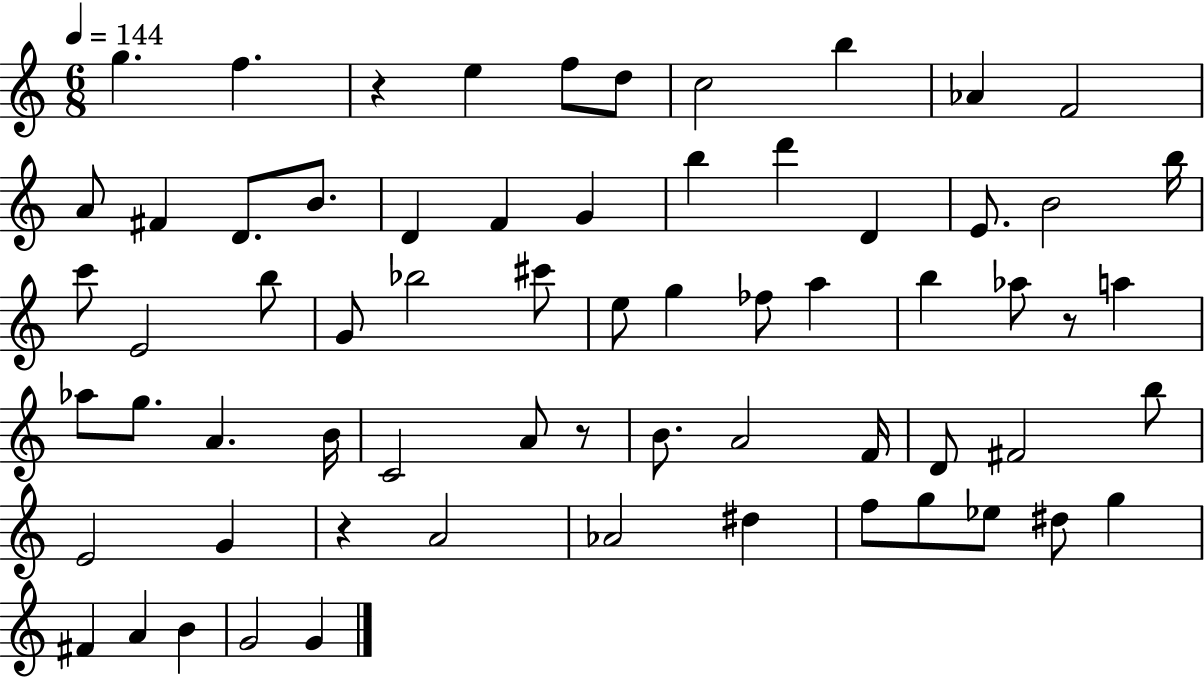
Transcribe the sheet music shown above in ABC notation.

X:1
T:
M:6/8
L:1/8
Q:1/4=144
K:C
g3 f3 | z2 e2 f d | c4 b2 | _A2 F4 |
A ^F2 D3/2 B3/2 | D2 F2 G2 | b2 d'2 D2 | E3/2 B4 b/2 |
c' E4 b | G _b4 ^c' | e g2 _f a2 | b2 _a z =a2 |
_a g3/2 =A3 B/2 | C4 A z | B3/2 A4 F/2 | D ^F4 b |
E4 G2 | z2 A4 | _A4 ^d2 | f g _e ^d g2 |
^F2 A2 B2 | G4 G2 |]